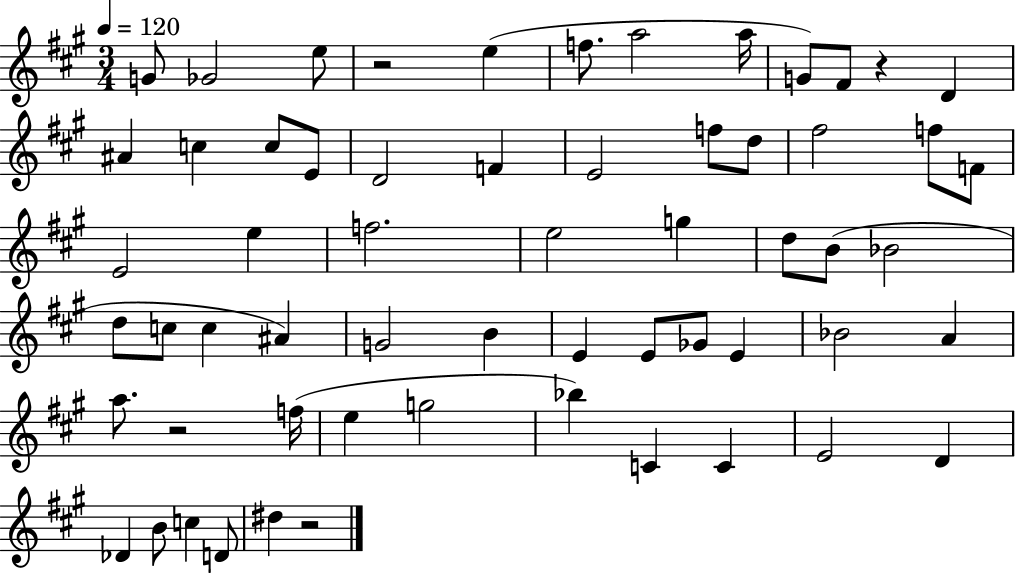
{
  \clef treble
  \numericTimeSignature
  \time 3/4
  \key a \major
  \tempo 4 = 120
  g'8 ges'2 e''8 | r2 e''4( | f''8. a''2 a''16 | g'8) fis'8 r4 d'4 | \break ais'4 c''4 c''8 e'8 | d'2 f'4 | e'2 f''8 d''8 | fis''2 f''8 f'8 | \break e'2 e''4 | f''2. | e''2 g''4 | d''8 b'8( bes'2 | \break d''8 c''8 c''4 ais'4) | g'2 b'4 | e'4 e'8 ges'8 e'4 | bes'2 a'4 | \break a''8. r2 f''16( | e''4 g''2 | bes''4) c'4 c'4 | e'2 d'4 | \break des'4 b'8 c''4 d'8 | dis''4 r2 | \bar "|."
}